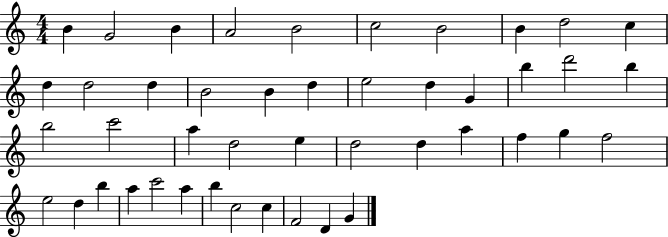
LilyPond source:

{
  \clef treble
  \numericTimeSignature
  \time 4/4
  \key c \major
  b'4 g'2 b'4 | a'2 b'2 | c''2 b'2 | b'4 d''2 c''4 | \break d''4 d''2 d''4 | b'2 b'4 d''4 | e''2 d''4 g'4 | b''4 d'''2 b''4 | \break b''2 c'''2 | a''4 d''2 e''4 | d''2 d''4 a''4 | f''4 g''4 f''2 | \break e''2 d''4 b''4 | a''4 c'''2 a''4 | b''4 c''2 c''4 | f'2 d'4 g'4 | \break \bar "|."
}